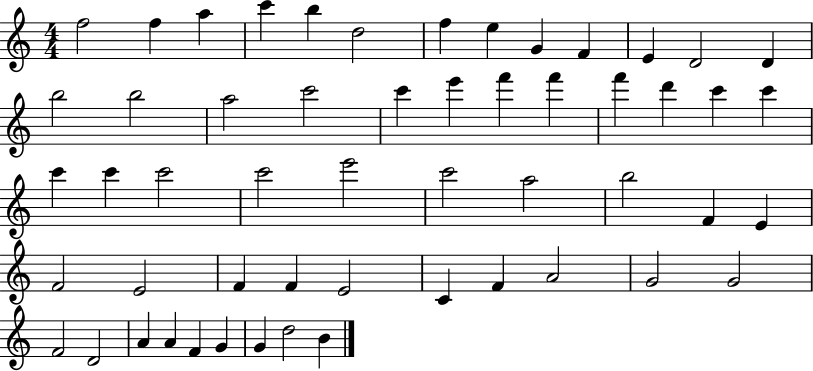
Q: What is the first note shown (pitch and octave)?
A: F5